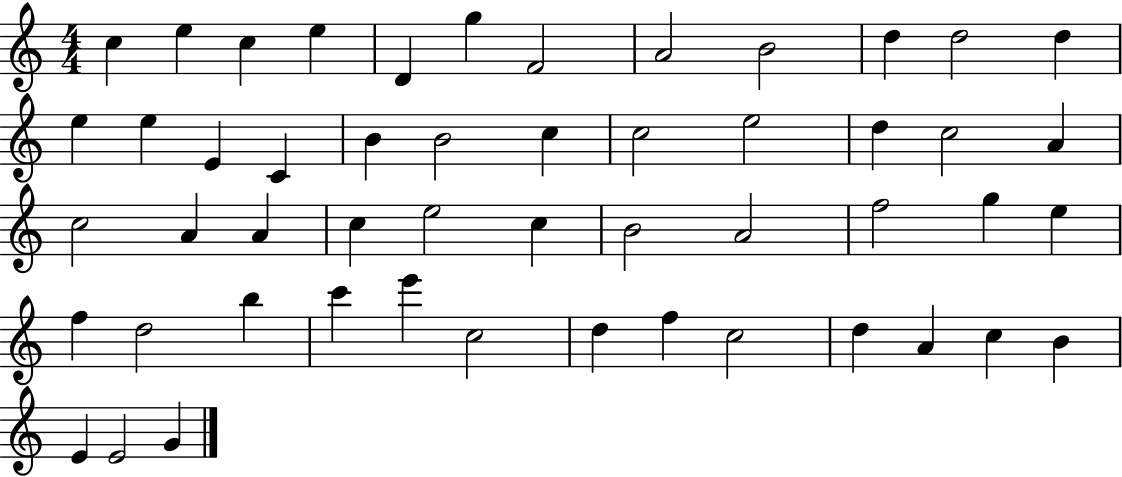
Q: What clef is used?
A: treble